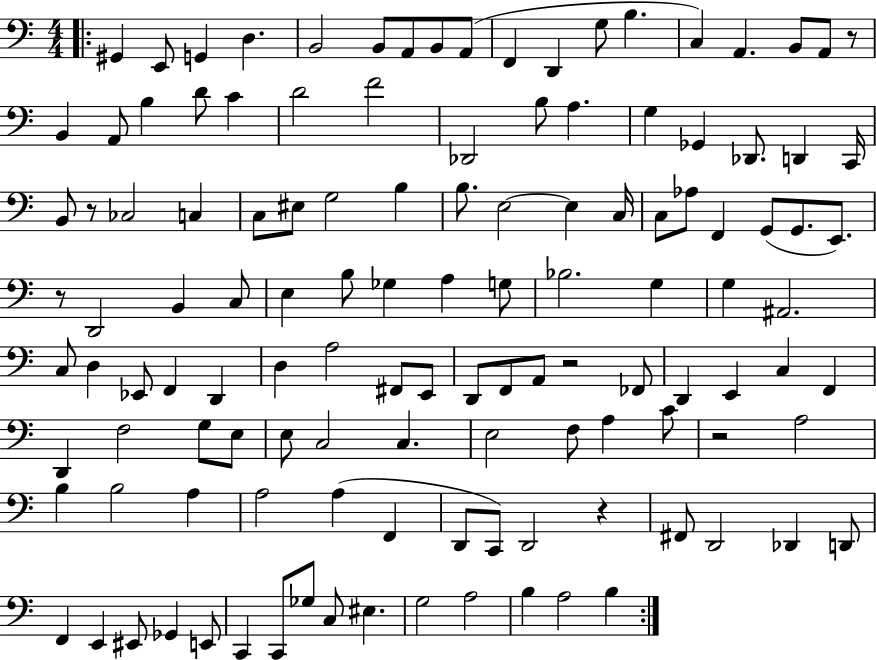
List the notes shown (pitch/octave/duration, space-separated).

G#2/q E2/e G2/q D3/q. B2/h B2/e A2/e B2/e A2/e F2/q D2/q G3/e B3/q. C3/q A2/q. B2/e A2/e R/e B2/q A2/e B3/q D4/e C4/q D4/h F4/h Db2/h B3/e A3/q. G3/q Gb2/q Db2/e. D2/q C2/s B2/e R/e Cb3/h C3/q C3/e E#3/e G3/h B3/q B3/e. E3/h E3/q C3/s C3/e Ab3/e F2/q G2/e G2/e. E2/e. R/e D2/h B2/q C3/e E3/q B3/e Gb3/q A3/q G3/e Bb3/h. G3/q G3/q A#2/h. C3/e D3/q Eb2/e F2/q D2/q D3/q A3/h F#2/e E2/e D2/e F2/e A2/e R/h Fb2/e D2/q E2/q C3/q F2/q D2/q F3/h G3/e E3/e E3/e C3/h C3/q. E3/h F3/e A3/q C4/e R/h A3/h B3/q B3/h A3/q A3/h A3/q F2/q D2/e C2/e D2/h R/q F#2/e D2/h Db2/q D2/e F2/q E2/q E#2/e Gb2/q E2/e C2/q C2/e Gb3/e C3/e E#3/q. G3/h A3/h B3/q A3/h B3/q